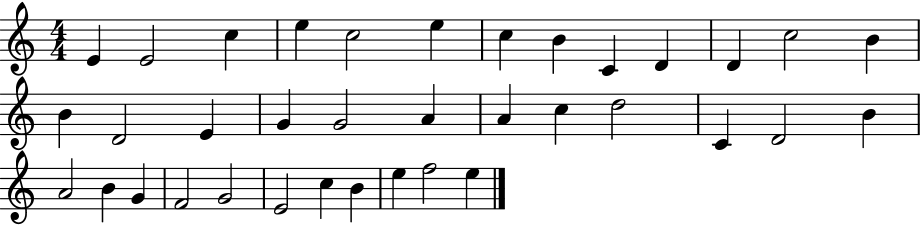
X:1
T:
M:4/4
L:1/8
K:C
E2 E4 c2 | e2 c4 e2 | c2 B2 C2 D2 | D2 c4 B2 |
B2 D4 E2 | G2 G4 A2 | A2 c2 d4 | C2 D4 B2 |
A4 B2 G2 | F4 G4 | E4 c2 B2 | e2 f4 e2 |]